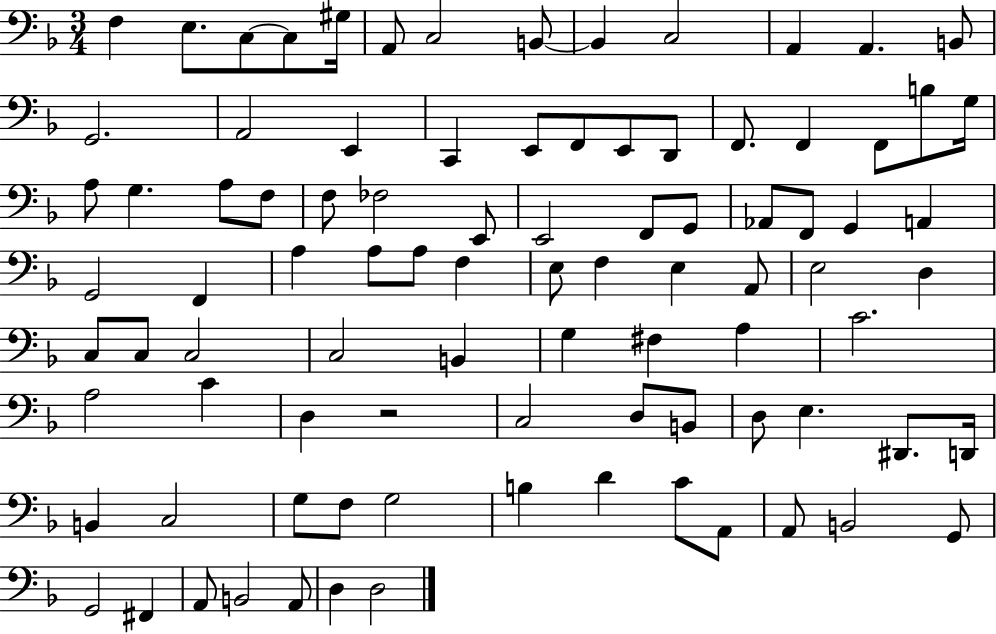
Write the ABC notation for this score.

X:1
T:
M:3/4
L:1/8
K:F clef=bass
F,2 E,3/2 C,- C, ^G,/2 | A,, C,4 =B,,- | =B,,2 C,4 | A,,2 A,,3 =B,, |
G,,6 | A,,4 E,,2 | C,,2 E,, F,, E,, D,, | F,,3/2 F,,2 F,, =B, G,/2 |
A, G,3 A, F, | F, _F,4 E,, | E,,4 F,, G,, | _A,, F,, G,,2 =A,,2 |
G,,4 F,,2 | A,2 A, A, F,2 | E, F,2 E,2 A,, | E,4 D,2 |
C, C, C,4 | C,4 =B,,2 | G,2 ^F,2 A,2 | C6 |
A,4 C2 | D,2 z4 | C,4 D, =B,, | D, E,3 ^D,,3/2 =D,,/2 |
=B,,2 C,4 | G, F, G,4 | =B,2 D2 C A,, | A,, =B,,4 G,, |
G,,4 ^F,,2 | A,, =B,,4 A,, | D,2 D,4 |]